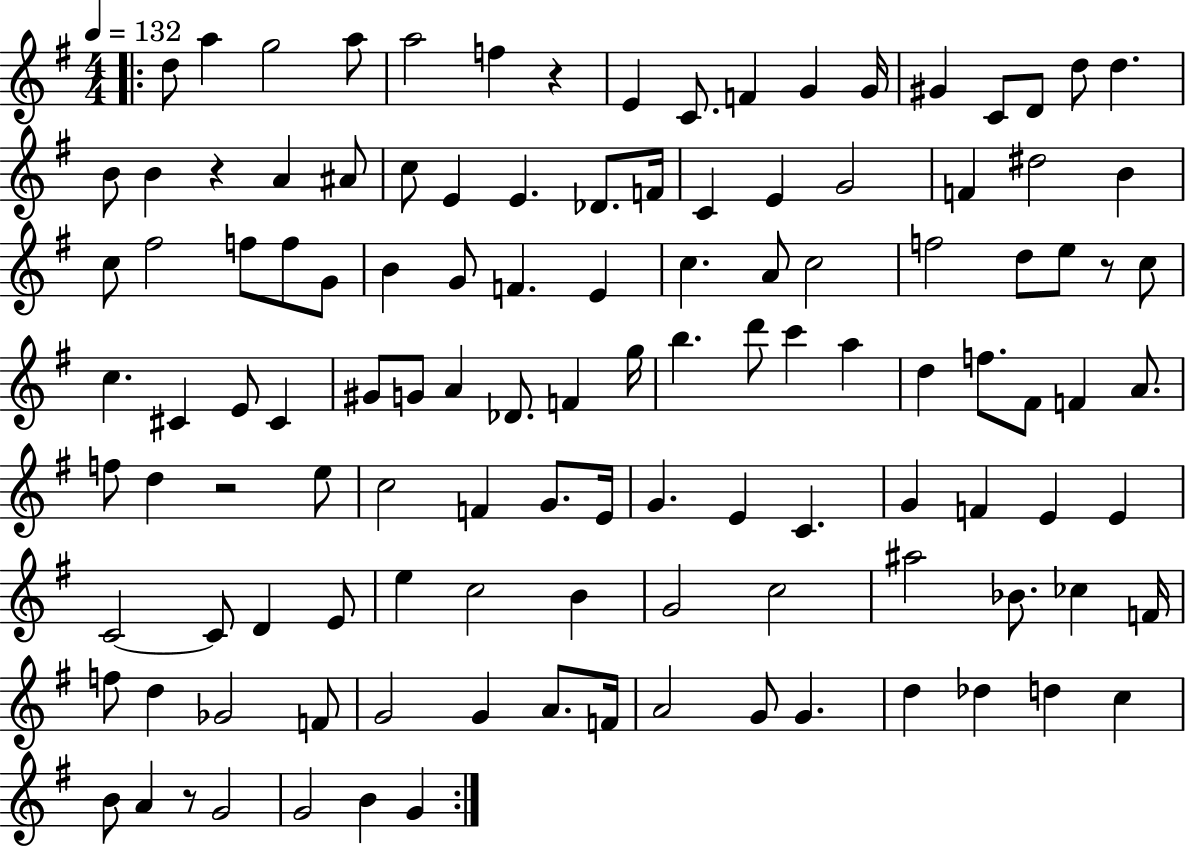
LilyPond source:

{
  \clef treble
  \numericTimeSignature
  \time 4/4
  \key g \major
  \tempo 4 = 132
  \repeat volta 2 { \bar ".|:" d''8 a''4 g''2 a''8 | a''2 f''4 r4 | e'4 c'8. f'4 g'4 g'16 | gis'4 c'8 d'8 d''8 d''4. | \break b'8 b'4 r4 a'4 ais'8 | c''8 e'4 e'4. des'8. f'16 | c'4 e'4 g'2 | f'4 dis''2 b'4 | \break c''8 fis''2 f''8 f''8 g'8 | b'4 g'8 f'4. e'4 | c''4. a'8 c''2 | f''2 d''8 e''8 r8 c''8 | \break c''4. cis'4 e'8 cis'4 | gis'8 g'8 a'4 des'8. f'4 g''16 | b''4. d'''8 c'''4 a''4 | d''4 f''8. fis'8 f'4 a'8. | \break f''8 d''4 r2 e''8 | c''2 f'4 g'8. e'16 | g'4. e'4 c'4. | g'4 f'4 e'4 e'4 | \break c'2~ c'8 d'4 e'8 | e''4 c''2 b'4 | g'2 c''2 | ais''2 bes'8. ces''4 f'16 | \break f''8 d''4 ges'2 f'8 | g'2 g'4 a'8. f'16 | a'2 g'8 g'4. | d''4 des''4 d''4 c''4 | \break b'8 a'4 r8 g'2 | g'2 b'4 g'4 | }
}